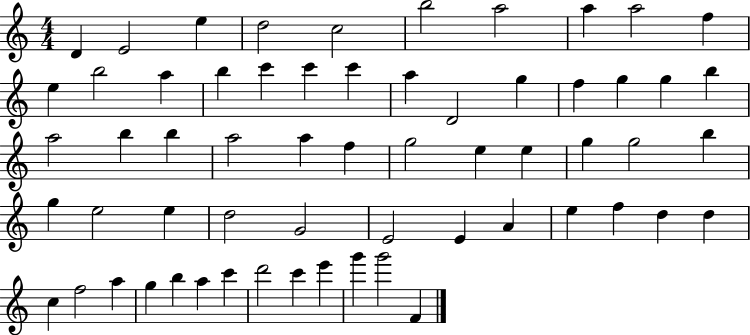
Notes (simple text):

D4/q E4/h E5/q D5/h C5/h B5/h A5/h A5/q A5/h F5/q E5/q B5/h A5/q B5/q C6/q C6/q C6/q A5/q D4/h G5/q F5/q G5/q G5/q B5/q A5/h B5/q B5/q A5/h A5/q F5/q G5/h E5/q E5/q G5/q G5/h B5/q G5/q E5/h E5/q D5/h G4/h E4/h E4/q A4/q E5/q F5/q D5/q D5/q C5/q F5/h A5/q G5/q B5/q A5/q C6/q D6/h C6/q E6/q G6/q G6/h F4/q